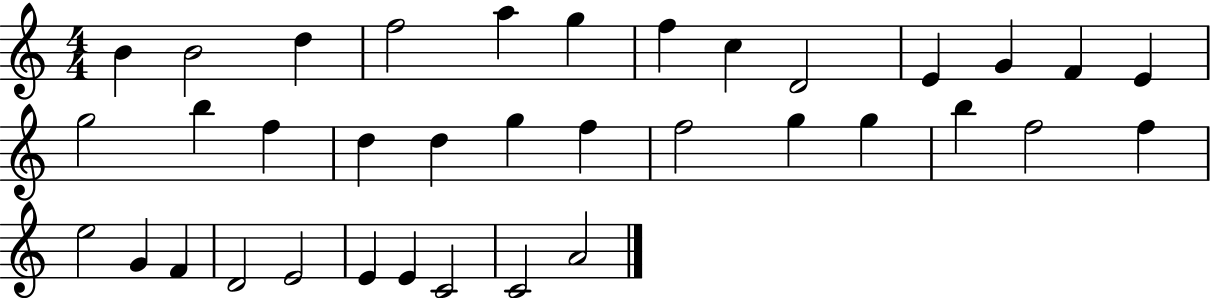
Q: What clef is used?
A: treble